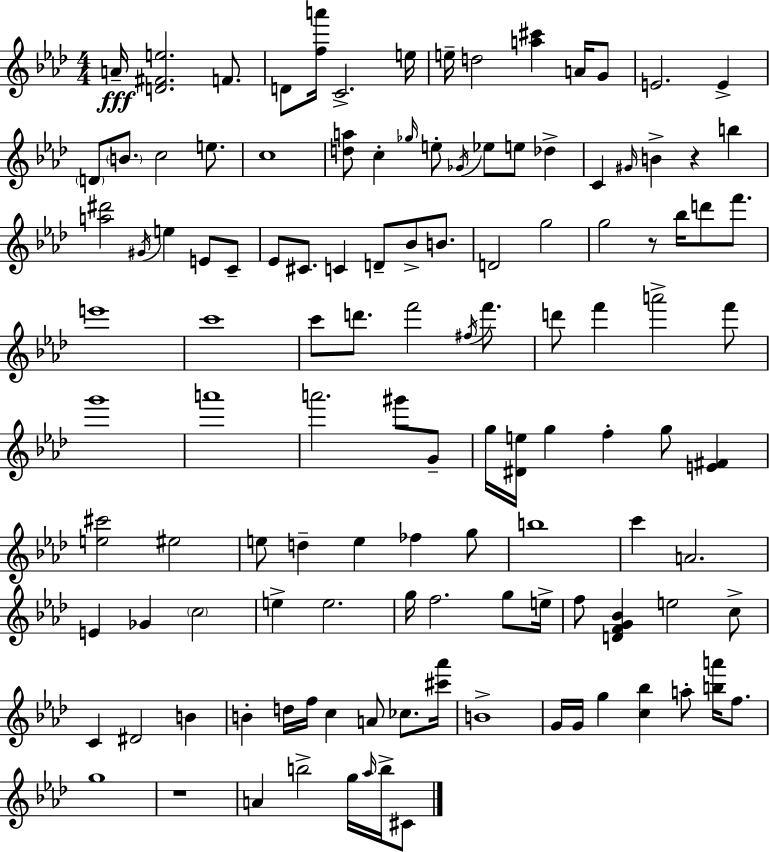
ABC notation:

X:1
T:
M:4/4
L:1/8
K:Fm
!fff!!tenuto!=A/2 [=D^F=e]6 =F3/2 | =D [f=a']/2 !accent!C6 =e/2 | !tenuto!=e/2 =d4 [=a^c']2 =A/2 G | =E6 !accent!=E2 |
=D =B3/2 c4 =e3/2 | c8 | [=d=a] .c2 {_g/2} .=e {/_G/2} _e =e !accent!_d2 | C2 {^G/2} !accent!=B2 z2 =b2 |
[=a^d']4 {/^G/2} =e2 =E !tenuto!C | E ^C3/2 =C2 !tenuto!=D !accent!B =B3/2 | =D4 g4 | g4 z b/2 =d' f'3/2 |
=e'8 | c'8 | c' =d'3/2 f'4 {/^f/2} =f'3/2 | =d' f'2 !accent!=a'4 f' |
g'8 | =a'8 | =a'6 ^g' !tenuto!=G | g/2 [^D=e]/2 g2 .f2 g [=E^F]2 |
[=e^c']4 ^e4 | =e !tenuto!=d2 =e2 _f2 g | =b8 | c'2 =A6 |
=E2 _G2 c4 | !accent!=e2 =e6 | g/2 f6 g !accent!=e/2 | f [=DFGB]2 =e4 !accent!c |
C2 ^D4 =B2 | .=B2 =d/2 f/2 c2 =A _c3/2 [^c'_a']/2 | !accent!=B8 | G/2 G/2 g2 [cb]2 .=a [=b=a']/2 f3/2 |
g8 | z8 | =A2 !accent!=b4 g/2 {_a/2} !accent!=b/2 ^C |]